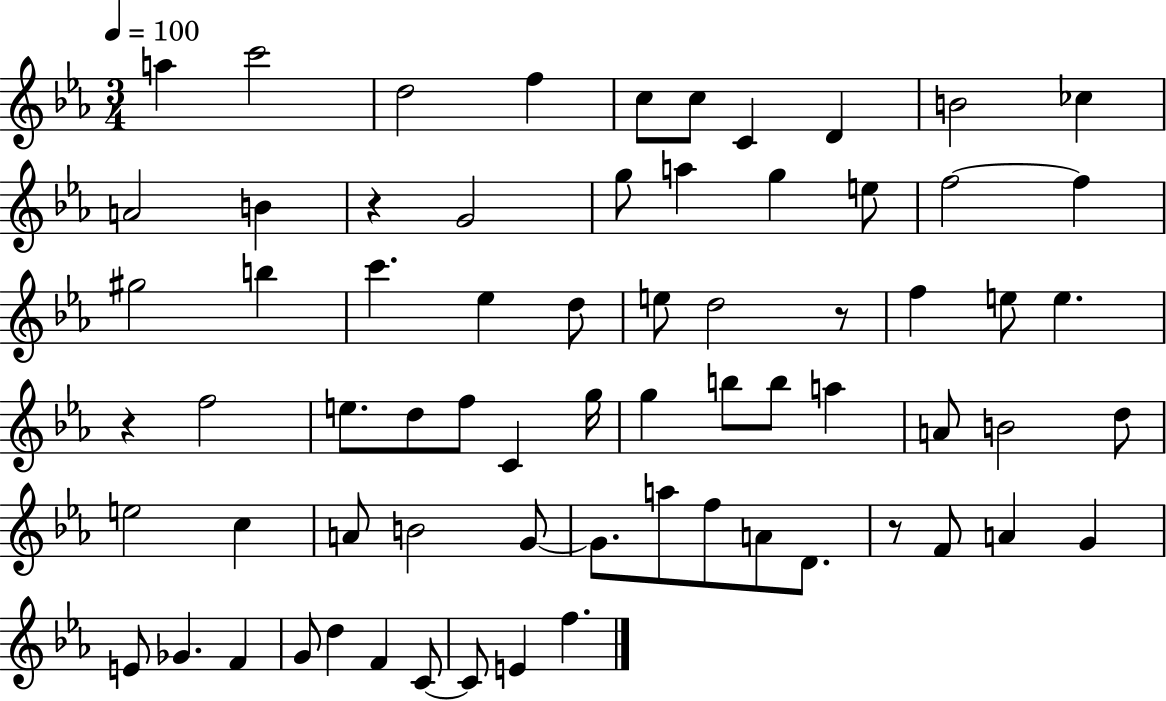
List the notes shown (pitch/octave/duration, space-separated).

A5/q C6/h D5/h F5/q C5/e C5/e C4/q D4/q B4/h Cb5/q A4/h B4/q R/q G4/h G5/e A5/q G5/q E5/e F5/h F5/q G#5/h B5/q C6/q. Eb5/q D5/e E5/e D5/h R/e F5/q E5/e E5/q. R/q F5/h E5/e. D5/e F5/e C4/q G5/s G5/q B5/e B5/e A5/q A4/e B4/h D5/e E5/h C5/q A4/e B4/h G4/e G4/e. A5/e F5/e A4/e D4/e. R/e F4/e A4/q G4/q E4/e Gb4/q. F4/q G4/e D5/q F4/q C4/e C4/e E4/q F5/q.